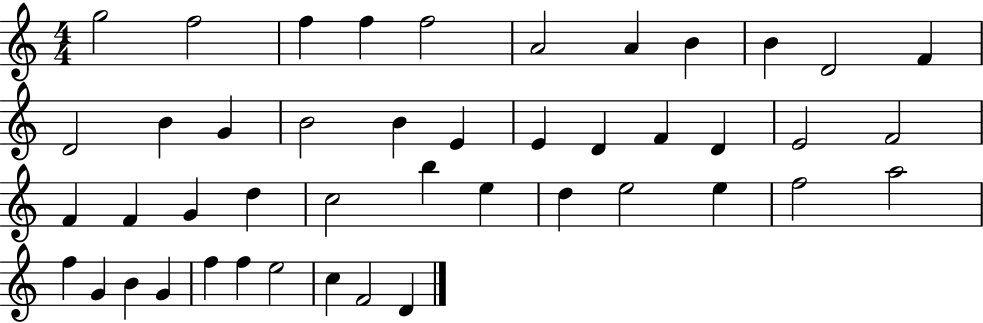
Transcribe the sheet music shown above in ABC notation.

X:1
T:
M:4/4
L:1/8
K:C
g4 f4 | f2 f2 f4 | A4 A2 B2 | B2 D4 F2 |
D4 B2 G2 | B4 B2 E2 | E2 D2 F2 D2 | E4 F4 |
F2 F2 G2 d2 | c4 b2 e2 | d2 e4 e2 | f4 a4 |
f2 G2 B2 G2 | f2 f2 e4 | c2 F4 D2 |]